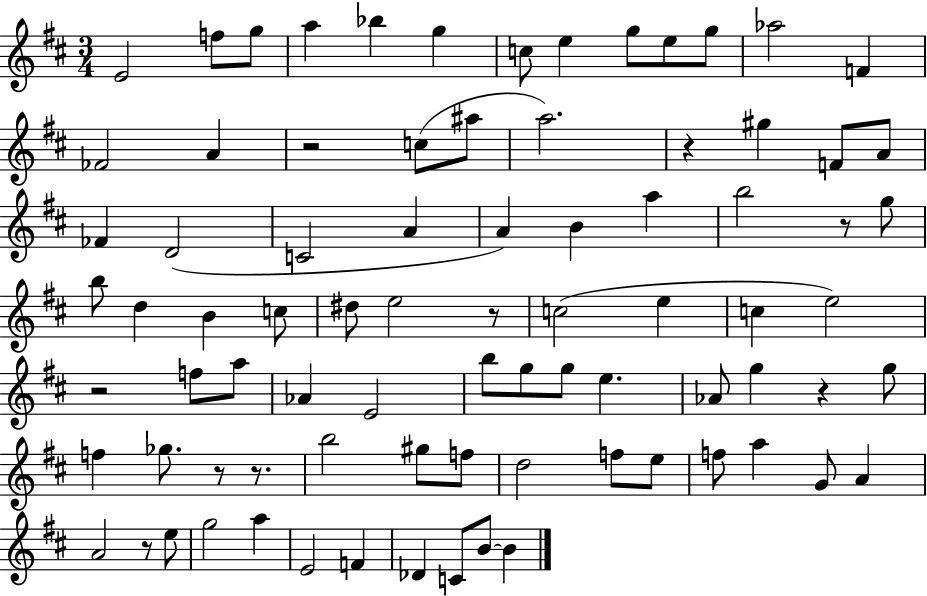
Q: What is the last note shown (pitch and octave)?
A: B4